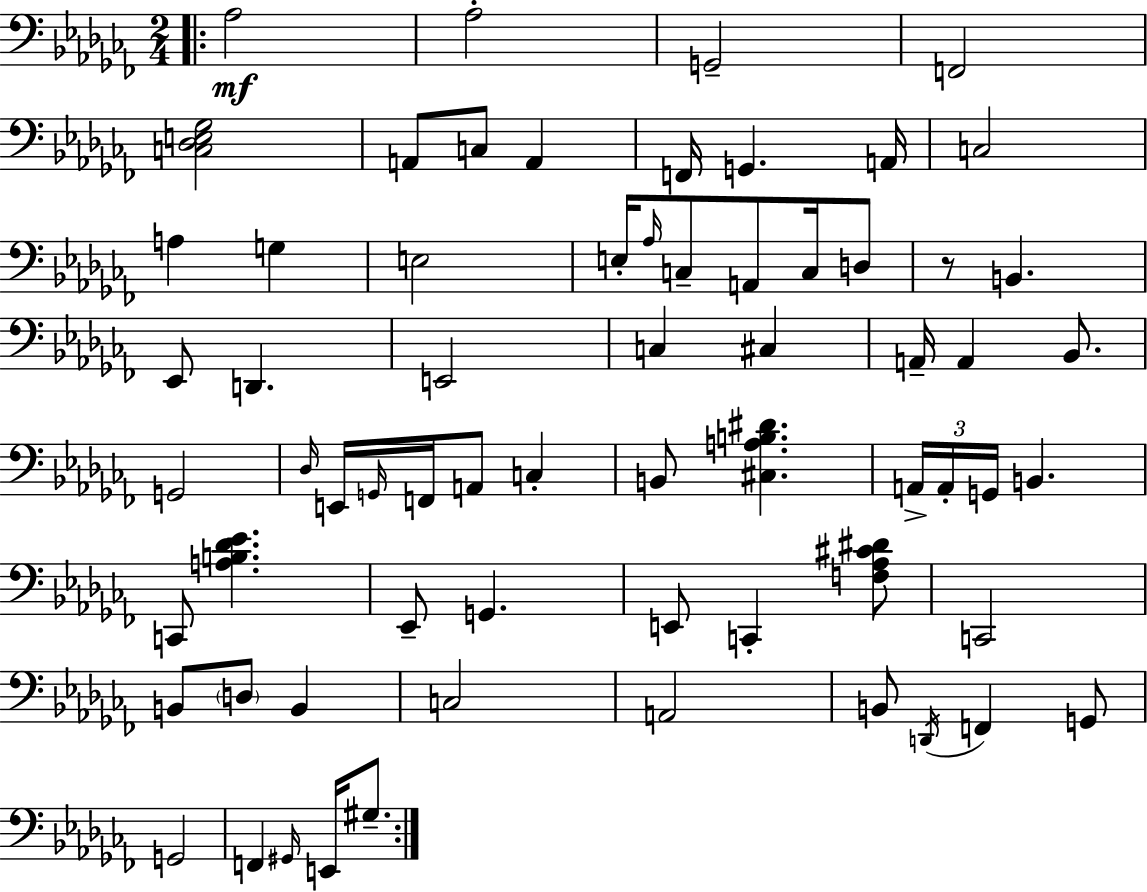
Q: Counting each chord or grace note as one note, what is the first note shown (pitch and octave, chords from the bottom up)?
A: Ab3